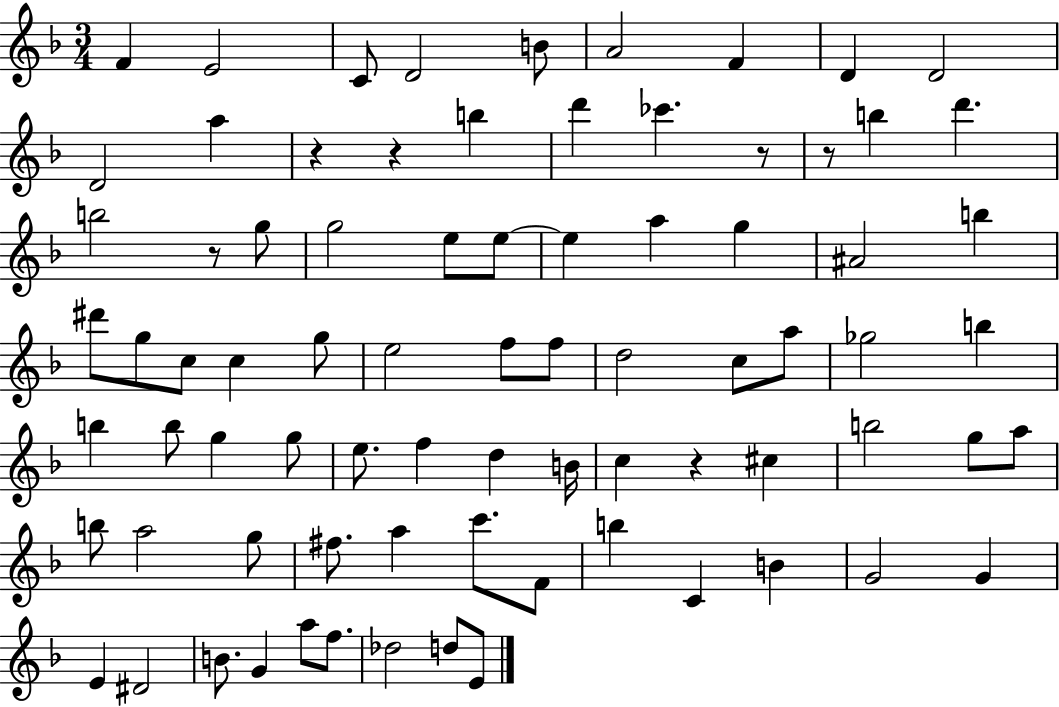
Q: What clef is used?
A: treble